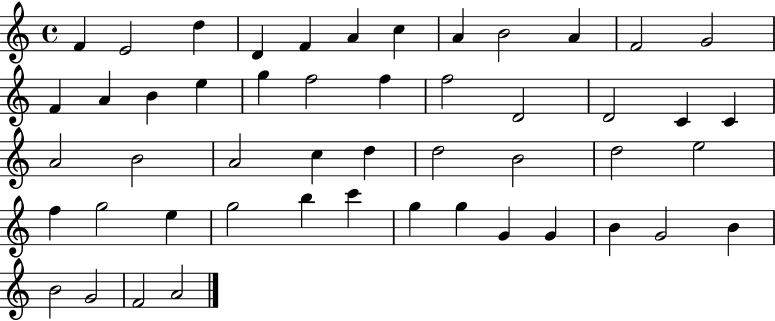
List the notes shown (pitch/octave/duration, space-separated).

F4/q E4/h D5/q D4/q F4/q A4/q C5/q A4/q B4/h A4/q F4/h G4/h F4/q A4/q B4/q E5/q G5/q F5/h F5/q F5/h D4/h D4/h C4/q C4/q A4/h B4/h A4/h C5/q D5/q D5/h B4/h D5/h E5/h F5/q G5/h E5/q G5/h B5/q C6/q G5/q G5/q G4/q G4/q B4/q G4/h B4/q B4/h G4/h F4/h A4/h